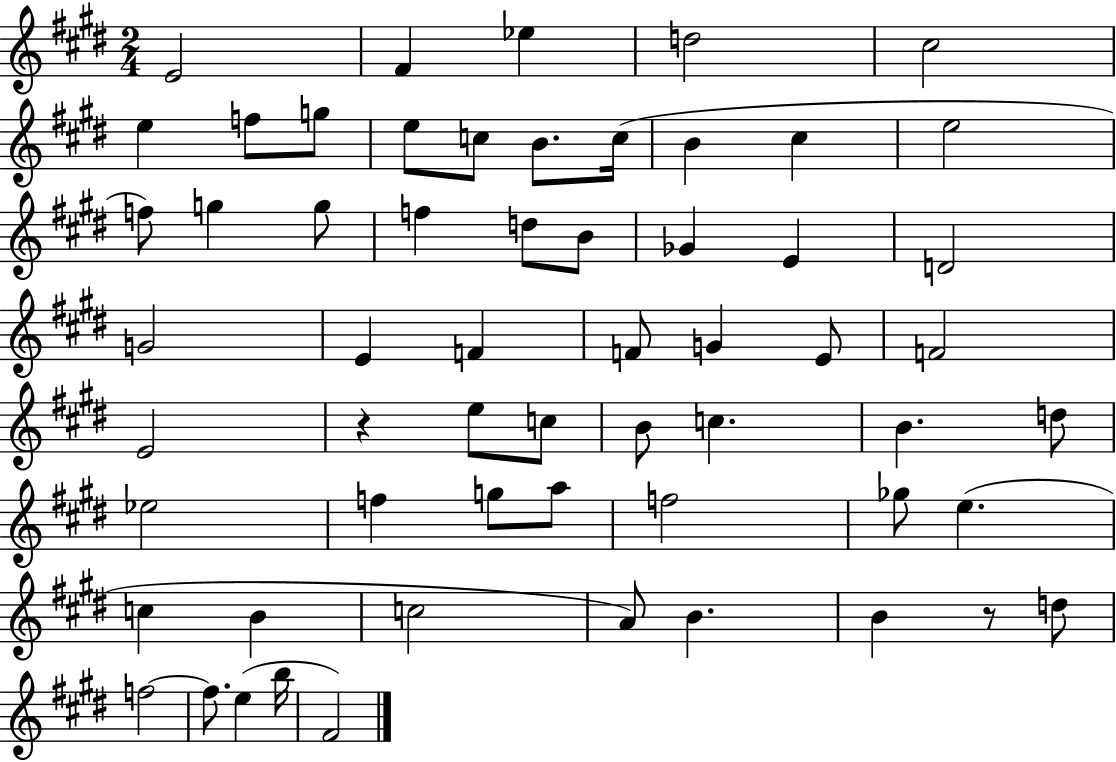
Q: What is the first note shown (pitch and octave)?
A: E4